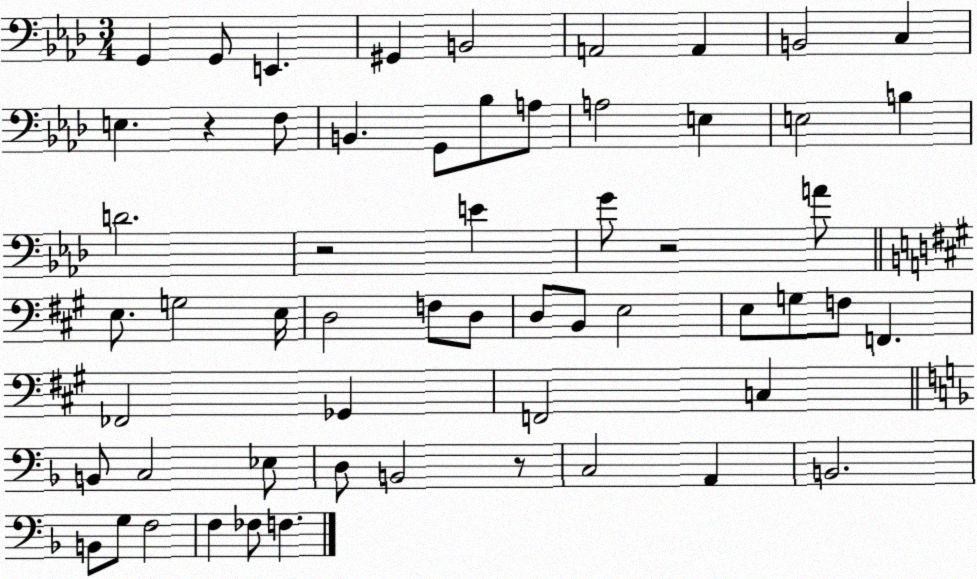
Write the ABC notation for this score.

X:1
T:
M:3/4
L:1/8
K:Ab clef=bass
G,,2 G,, =E,,3 | ^G,,2 =B,,4 | =A,,4 =A,,2 | =B,,4 C,2 |
=E,3 z2 F, | =B,,3 G,, _B, =A, | =A,4 =E,2 | =E,4 =B,2 |
=D6 | z4 =E2 | G z4 =A ||
K:A clef=bass
E,3/2 =G,4 E,/2 | D,4 =F, D, | D, B,, E,4 | E, =G, =F, =F,,3 |
_F,,4 _G,,2 | =F,,4 =C,2 ||
K:Dm clef=bass
=B,, C,4 _E, | D, =B,,4 z | C,4 A,,2 | =B,,6 |
=B,, G, F,4 | F,2 _F, =F,3 |]